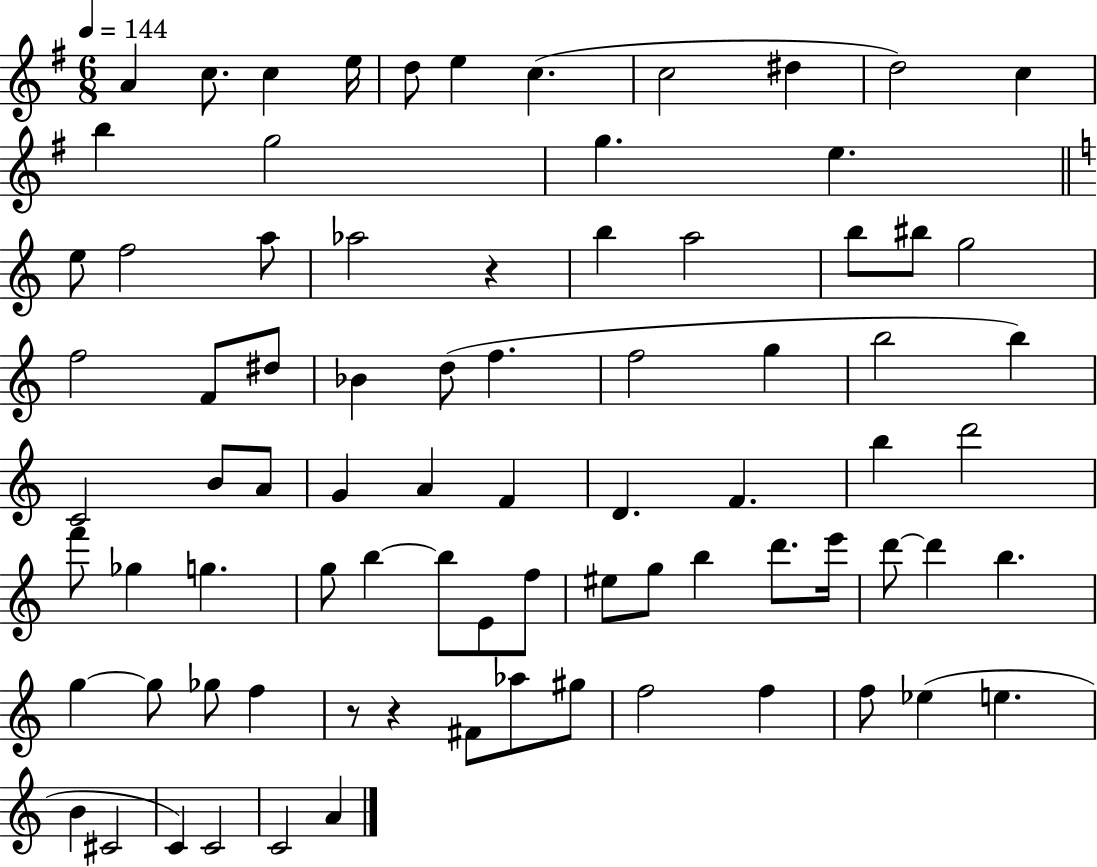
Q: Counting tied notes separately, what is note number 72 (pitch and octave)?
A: E5